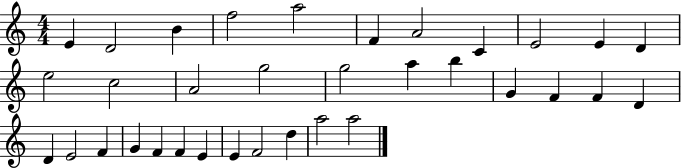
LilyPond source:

{
  \clef treble
  \numericTimeSignature
  \time 4/4
  \key c \major
  e'4 d'2 b'4 | f''2 a''2 | f'4 a'2 c'4 | e'2 e'4 d'4 | \break e''2 c''2 | a'2 g''2 | g''2 a''4 b''4 | g'4 f'4 f'4 d'4 | \break d'4 e'2 f'4 | g'4 f'4 f'4 e'4 | e'4 f'2 d''4 | a''2 a''2 | \break \bar "|."
}